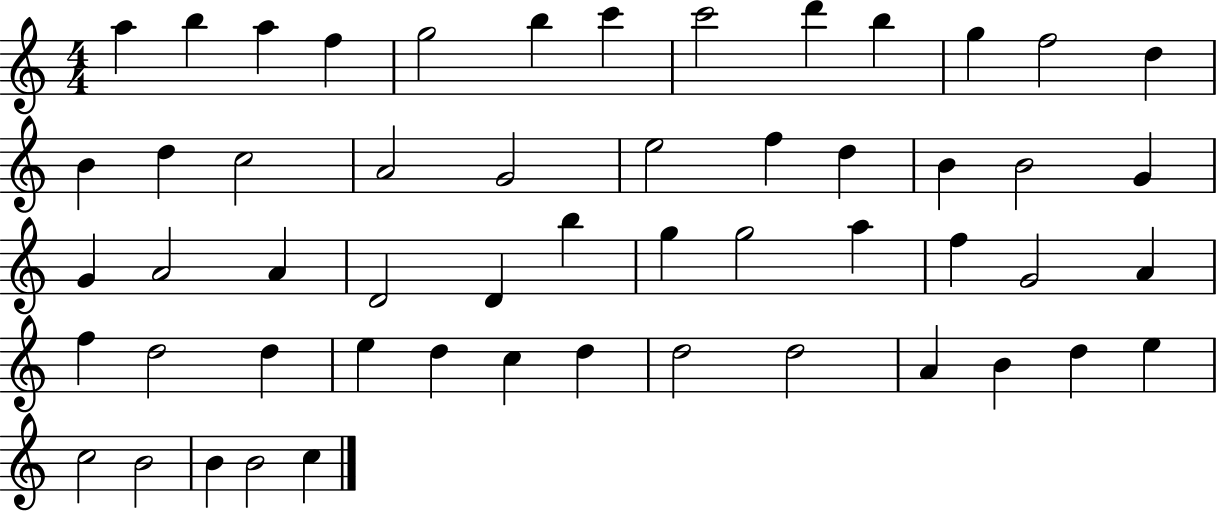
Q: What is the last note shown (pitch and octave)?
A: C5